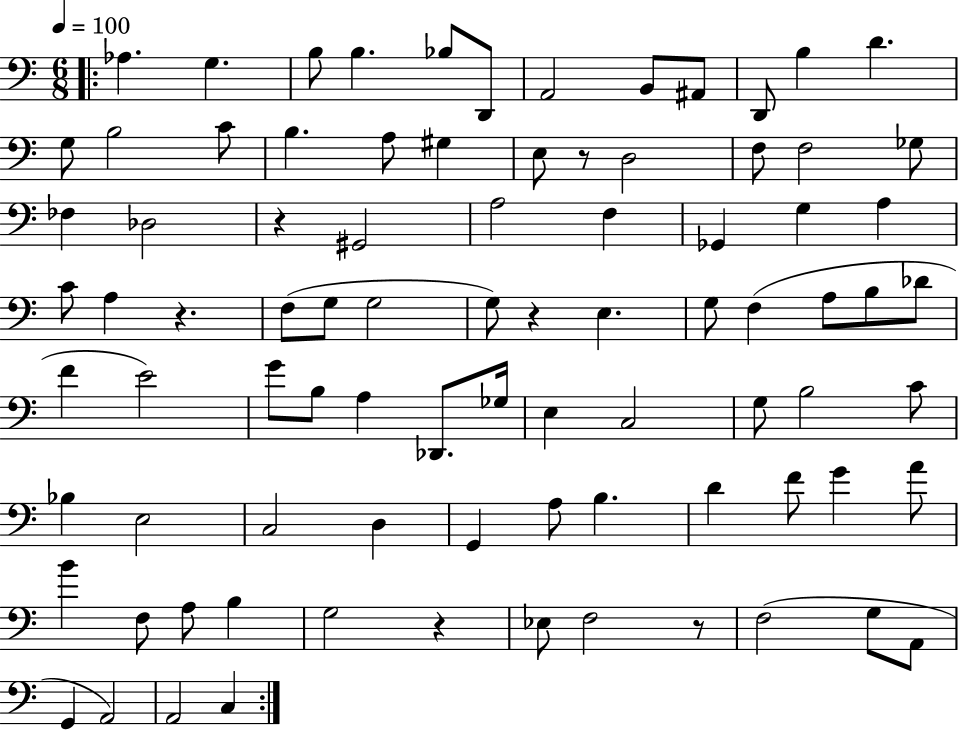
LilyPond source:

{
  \clef bass
  \numericTimeSignature
  \time 6/8
  \key c \major
  \tempo 4 = 100
  \repeat volta 2 { \bar ".|:" aes4. g4. | b8 b4. bes8 d,8 | a,2 b,8 ais,8 | d,8 b4 d'4. | \break g8 b2 c'8 | b4. a8 gis4 | e8 r8 d2 | f8 f2 ges8 | \break fes4 des2 | r4 gis,2 | a2 f4 | ges,4 g4 a4 | \break c'8 a4 r4. | f8( g8 g2 | g8) r4 e4. | g8 f4( a8 b8 des'8 | \break f'4 e'2) | g'8 b8 a4 des,8. ges16 | e4 c2 | g8 b2 c'8 | \break bes4 e2 | c2 d4 | g,4 a8 b4. | d'4 f'8 g'4 a'8 | \break b'4 f8 a8 b4 | g2 r4 | ees8 f2 r8 | f2( g8 a,8 | \break g,4 a,2) | a,2 c4 | }
}